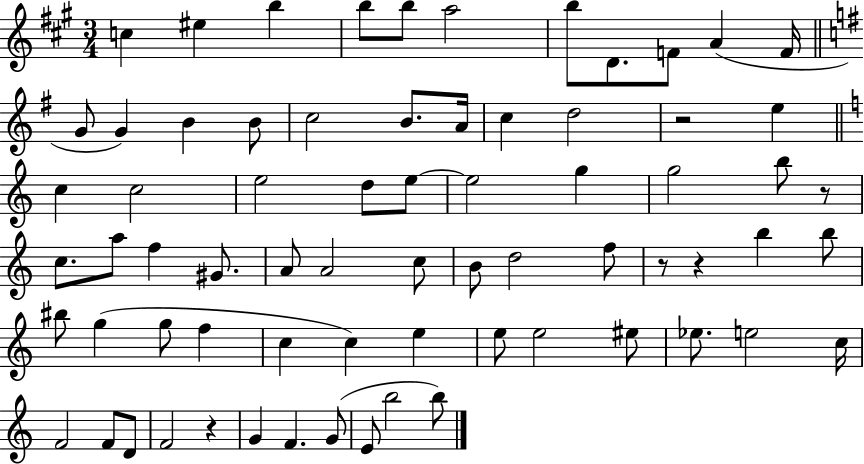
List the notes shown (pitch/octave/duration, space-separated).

C5/q E#5/q B5/q B5/e B5/e A5/h B5/e D4/e. F4/e A4/q F4/s G4/e G4/q B4/q B4/e C5/h B4/e. A4/s C5/q D5/h R/h E5/q C5/q C5/h E5/h D5/e E5/e E5/h G5/q G5/h B5/e R/e C5/e. A5/e F5/q G#4/e. A4/e A4/h C5/e B4/e D5/h F5/e R/e R/q B5/q B5/e B#5/e G5/q G5/e F5/q C5/q C5/q E5/q E5/e E5/h E#5/e Eb5/e. E5/h C5/s F4/h F4/e D4/e F4/h R/q G4/q F4/q. G4/e E4/e B5/h B5/e